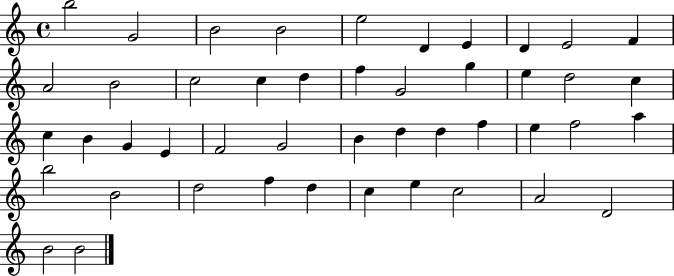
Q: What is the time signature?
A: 4/4